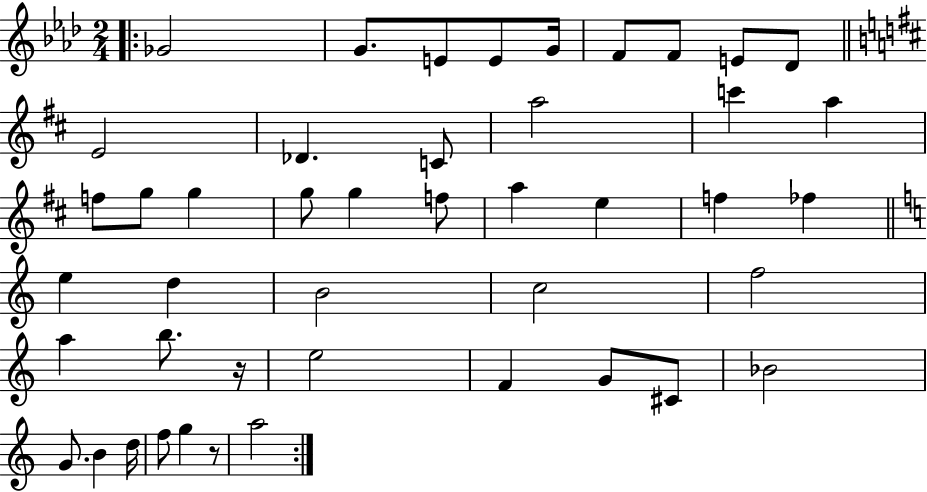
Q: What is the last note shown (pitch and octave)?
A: A5